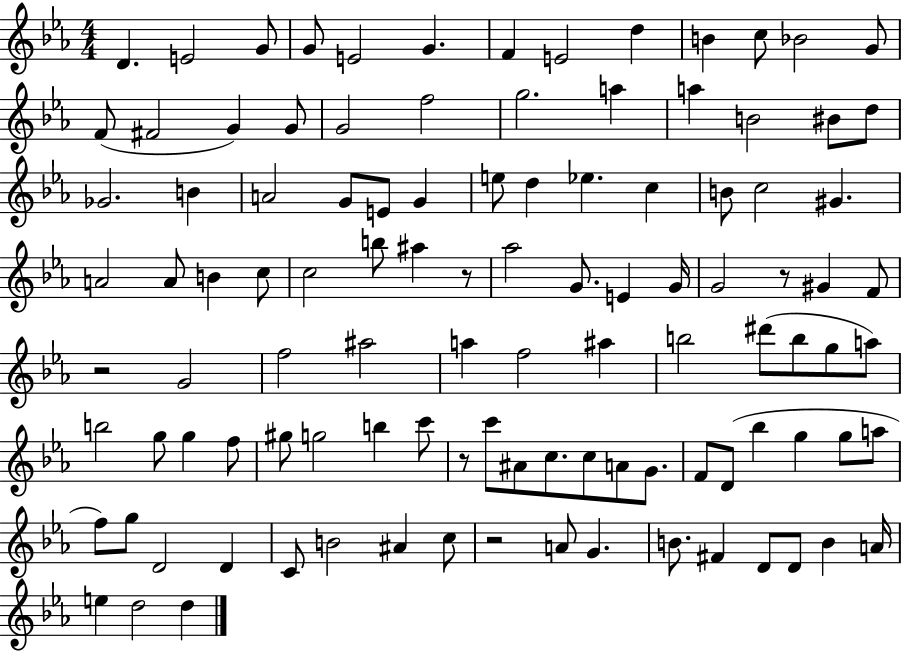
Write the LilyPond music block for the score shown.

{
  \clef treble
  \numericTimeSignature
  \time 4/4
  \key ees \major
  d'4. e'2 g'8 | g'8 e'2 g'4. | f'4 e'2 d''4 | b'4 c''8 bes'2 g'8 | \break f'8( fis'2 g'4) g'8 | g'2 f''2 | g''2. a''4 | a''4 b'2 bis'8 d''8 | \break ges'2. b'4 | a'2 g'8 e'8 g'4 | e''8 d''4 ees''4. c''4 | b'8 c''2 gis'4. | \break a'2 a'8 b'4 c''8 | c''2 b''8 ais''4 r8 | aes''2 g'8. e'4 g'16 | g'2 r8 gis'4 f'8 | \break r2 g'2 | f''2 ais''2 | a''4 f''2 ais''4 | b''2 dis'''8( b''8 g''8 a''8) | \break b''2 g''8 g''4 f''8 | gis''8 g''2 b''4 c'''8 | r8 c'''8 ais'8 c''8. c''8 a'8 g'8. | f'8 d'8( bes''4 g''4 g''8 a''8 | \break f''8) g''8 d'2 d'4 | c'8 b'2 ais'4 c''8 | r2 a'8 g'4. | b'8. fis'4 d'8 d'8 b'4 a'16 | \break e''4 d''2 d''4 | \bar "|."
}